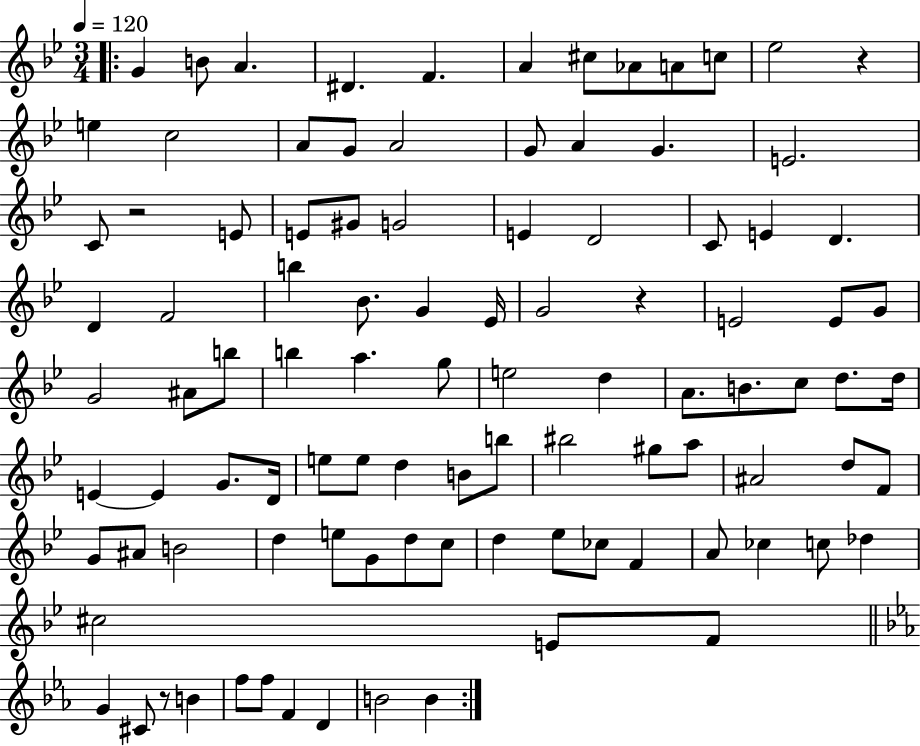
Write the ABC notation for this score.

X:1
T:
M:3/4
L:1/8
Q:1/4=120
K:Bb
|: G2 =B A3 | ^D3 F3 | A2 ^c _A =A =c | e4 z2 |
=e2 c4 | A G A4 | G A2 G3 | =E6 |
C z4 =E | =E ^G =G4 | =E2 D4 | C =E2 D3 |
D2 F4 | =b2 _B3/2 G2 E/2 | G4 z2 | =E4 =E G |
G4 ^A =b | =b2 a3 g | =e4 d2 | A3/2 =B3/2 c d3/2 d/2 |
=E2- =E2 G3/2 D/2 | =e =e d2 =B =b | ^b4 ^g a | ^A4 d F |
G ^A =B4 | d2 =e G d c | d2 e _c F2 | A _c2 =c _d2 |
^c4 =E F ||
K:Eb
G2 ^C z =B2 | f f F2 D2 | =B4 =B2 :|